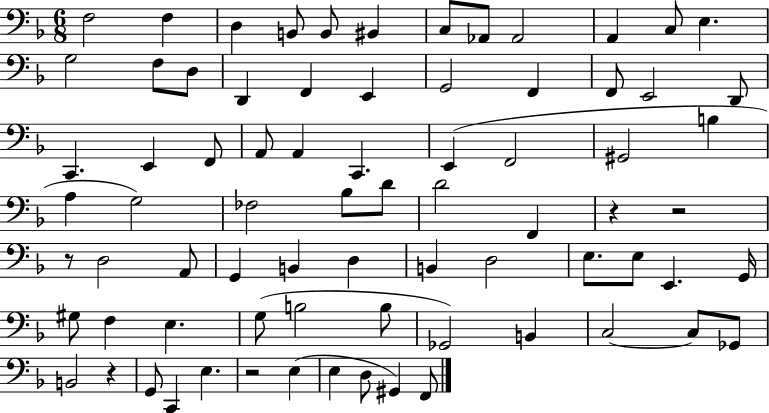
X:1
T:
M:6/8
L:1/8
K:F clef=bass
F,4 F,2 | D,2 =B,, =B,, ^B,,2 | C, _A,, _A,,4 | A,,2 C, E,3 |
G,4 F, D, | D,,2 F,,2 E,,2 | G,,4 F,,2 | F,, E,,4 D,, |
C,,3 E,,2 F,, | A,, A,,2 C,,3 | (E,,2 F,,4 | ^G,,4 =B,2 |
A,2 G,4) | _F,4 B, D | D4 F,,2 | z2 z4 |
z D,4 A,, | G,,2 =B,,2 D,2 | =B,,2 D,4 | E,3/2 E, E,,3 G,,/2 |
^G, F,2 E,3 | (G, =B,4 =B, | _G,,4) =B,,2 | C,4- C, _G,, |
=B,,4 z2 | G,, C,,2 E,3 | z4 (E,2 | E,2 D, ^G,,2) F,, |]